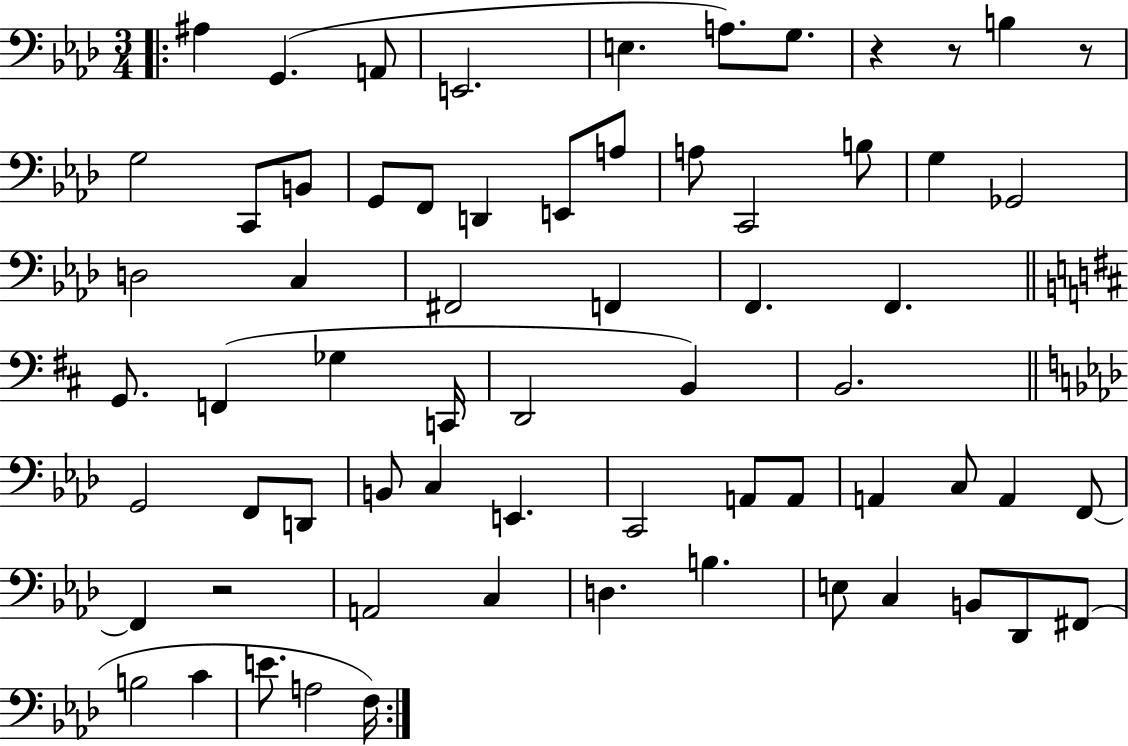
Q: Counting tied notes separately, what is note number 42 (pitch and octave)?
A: A2